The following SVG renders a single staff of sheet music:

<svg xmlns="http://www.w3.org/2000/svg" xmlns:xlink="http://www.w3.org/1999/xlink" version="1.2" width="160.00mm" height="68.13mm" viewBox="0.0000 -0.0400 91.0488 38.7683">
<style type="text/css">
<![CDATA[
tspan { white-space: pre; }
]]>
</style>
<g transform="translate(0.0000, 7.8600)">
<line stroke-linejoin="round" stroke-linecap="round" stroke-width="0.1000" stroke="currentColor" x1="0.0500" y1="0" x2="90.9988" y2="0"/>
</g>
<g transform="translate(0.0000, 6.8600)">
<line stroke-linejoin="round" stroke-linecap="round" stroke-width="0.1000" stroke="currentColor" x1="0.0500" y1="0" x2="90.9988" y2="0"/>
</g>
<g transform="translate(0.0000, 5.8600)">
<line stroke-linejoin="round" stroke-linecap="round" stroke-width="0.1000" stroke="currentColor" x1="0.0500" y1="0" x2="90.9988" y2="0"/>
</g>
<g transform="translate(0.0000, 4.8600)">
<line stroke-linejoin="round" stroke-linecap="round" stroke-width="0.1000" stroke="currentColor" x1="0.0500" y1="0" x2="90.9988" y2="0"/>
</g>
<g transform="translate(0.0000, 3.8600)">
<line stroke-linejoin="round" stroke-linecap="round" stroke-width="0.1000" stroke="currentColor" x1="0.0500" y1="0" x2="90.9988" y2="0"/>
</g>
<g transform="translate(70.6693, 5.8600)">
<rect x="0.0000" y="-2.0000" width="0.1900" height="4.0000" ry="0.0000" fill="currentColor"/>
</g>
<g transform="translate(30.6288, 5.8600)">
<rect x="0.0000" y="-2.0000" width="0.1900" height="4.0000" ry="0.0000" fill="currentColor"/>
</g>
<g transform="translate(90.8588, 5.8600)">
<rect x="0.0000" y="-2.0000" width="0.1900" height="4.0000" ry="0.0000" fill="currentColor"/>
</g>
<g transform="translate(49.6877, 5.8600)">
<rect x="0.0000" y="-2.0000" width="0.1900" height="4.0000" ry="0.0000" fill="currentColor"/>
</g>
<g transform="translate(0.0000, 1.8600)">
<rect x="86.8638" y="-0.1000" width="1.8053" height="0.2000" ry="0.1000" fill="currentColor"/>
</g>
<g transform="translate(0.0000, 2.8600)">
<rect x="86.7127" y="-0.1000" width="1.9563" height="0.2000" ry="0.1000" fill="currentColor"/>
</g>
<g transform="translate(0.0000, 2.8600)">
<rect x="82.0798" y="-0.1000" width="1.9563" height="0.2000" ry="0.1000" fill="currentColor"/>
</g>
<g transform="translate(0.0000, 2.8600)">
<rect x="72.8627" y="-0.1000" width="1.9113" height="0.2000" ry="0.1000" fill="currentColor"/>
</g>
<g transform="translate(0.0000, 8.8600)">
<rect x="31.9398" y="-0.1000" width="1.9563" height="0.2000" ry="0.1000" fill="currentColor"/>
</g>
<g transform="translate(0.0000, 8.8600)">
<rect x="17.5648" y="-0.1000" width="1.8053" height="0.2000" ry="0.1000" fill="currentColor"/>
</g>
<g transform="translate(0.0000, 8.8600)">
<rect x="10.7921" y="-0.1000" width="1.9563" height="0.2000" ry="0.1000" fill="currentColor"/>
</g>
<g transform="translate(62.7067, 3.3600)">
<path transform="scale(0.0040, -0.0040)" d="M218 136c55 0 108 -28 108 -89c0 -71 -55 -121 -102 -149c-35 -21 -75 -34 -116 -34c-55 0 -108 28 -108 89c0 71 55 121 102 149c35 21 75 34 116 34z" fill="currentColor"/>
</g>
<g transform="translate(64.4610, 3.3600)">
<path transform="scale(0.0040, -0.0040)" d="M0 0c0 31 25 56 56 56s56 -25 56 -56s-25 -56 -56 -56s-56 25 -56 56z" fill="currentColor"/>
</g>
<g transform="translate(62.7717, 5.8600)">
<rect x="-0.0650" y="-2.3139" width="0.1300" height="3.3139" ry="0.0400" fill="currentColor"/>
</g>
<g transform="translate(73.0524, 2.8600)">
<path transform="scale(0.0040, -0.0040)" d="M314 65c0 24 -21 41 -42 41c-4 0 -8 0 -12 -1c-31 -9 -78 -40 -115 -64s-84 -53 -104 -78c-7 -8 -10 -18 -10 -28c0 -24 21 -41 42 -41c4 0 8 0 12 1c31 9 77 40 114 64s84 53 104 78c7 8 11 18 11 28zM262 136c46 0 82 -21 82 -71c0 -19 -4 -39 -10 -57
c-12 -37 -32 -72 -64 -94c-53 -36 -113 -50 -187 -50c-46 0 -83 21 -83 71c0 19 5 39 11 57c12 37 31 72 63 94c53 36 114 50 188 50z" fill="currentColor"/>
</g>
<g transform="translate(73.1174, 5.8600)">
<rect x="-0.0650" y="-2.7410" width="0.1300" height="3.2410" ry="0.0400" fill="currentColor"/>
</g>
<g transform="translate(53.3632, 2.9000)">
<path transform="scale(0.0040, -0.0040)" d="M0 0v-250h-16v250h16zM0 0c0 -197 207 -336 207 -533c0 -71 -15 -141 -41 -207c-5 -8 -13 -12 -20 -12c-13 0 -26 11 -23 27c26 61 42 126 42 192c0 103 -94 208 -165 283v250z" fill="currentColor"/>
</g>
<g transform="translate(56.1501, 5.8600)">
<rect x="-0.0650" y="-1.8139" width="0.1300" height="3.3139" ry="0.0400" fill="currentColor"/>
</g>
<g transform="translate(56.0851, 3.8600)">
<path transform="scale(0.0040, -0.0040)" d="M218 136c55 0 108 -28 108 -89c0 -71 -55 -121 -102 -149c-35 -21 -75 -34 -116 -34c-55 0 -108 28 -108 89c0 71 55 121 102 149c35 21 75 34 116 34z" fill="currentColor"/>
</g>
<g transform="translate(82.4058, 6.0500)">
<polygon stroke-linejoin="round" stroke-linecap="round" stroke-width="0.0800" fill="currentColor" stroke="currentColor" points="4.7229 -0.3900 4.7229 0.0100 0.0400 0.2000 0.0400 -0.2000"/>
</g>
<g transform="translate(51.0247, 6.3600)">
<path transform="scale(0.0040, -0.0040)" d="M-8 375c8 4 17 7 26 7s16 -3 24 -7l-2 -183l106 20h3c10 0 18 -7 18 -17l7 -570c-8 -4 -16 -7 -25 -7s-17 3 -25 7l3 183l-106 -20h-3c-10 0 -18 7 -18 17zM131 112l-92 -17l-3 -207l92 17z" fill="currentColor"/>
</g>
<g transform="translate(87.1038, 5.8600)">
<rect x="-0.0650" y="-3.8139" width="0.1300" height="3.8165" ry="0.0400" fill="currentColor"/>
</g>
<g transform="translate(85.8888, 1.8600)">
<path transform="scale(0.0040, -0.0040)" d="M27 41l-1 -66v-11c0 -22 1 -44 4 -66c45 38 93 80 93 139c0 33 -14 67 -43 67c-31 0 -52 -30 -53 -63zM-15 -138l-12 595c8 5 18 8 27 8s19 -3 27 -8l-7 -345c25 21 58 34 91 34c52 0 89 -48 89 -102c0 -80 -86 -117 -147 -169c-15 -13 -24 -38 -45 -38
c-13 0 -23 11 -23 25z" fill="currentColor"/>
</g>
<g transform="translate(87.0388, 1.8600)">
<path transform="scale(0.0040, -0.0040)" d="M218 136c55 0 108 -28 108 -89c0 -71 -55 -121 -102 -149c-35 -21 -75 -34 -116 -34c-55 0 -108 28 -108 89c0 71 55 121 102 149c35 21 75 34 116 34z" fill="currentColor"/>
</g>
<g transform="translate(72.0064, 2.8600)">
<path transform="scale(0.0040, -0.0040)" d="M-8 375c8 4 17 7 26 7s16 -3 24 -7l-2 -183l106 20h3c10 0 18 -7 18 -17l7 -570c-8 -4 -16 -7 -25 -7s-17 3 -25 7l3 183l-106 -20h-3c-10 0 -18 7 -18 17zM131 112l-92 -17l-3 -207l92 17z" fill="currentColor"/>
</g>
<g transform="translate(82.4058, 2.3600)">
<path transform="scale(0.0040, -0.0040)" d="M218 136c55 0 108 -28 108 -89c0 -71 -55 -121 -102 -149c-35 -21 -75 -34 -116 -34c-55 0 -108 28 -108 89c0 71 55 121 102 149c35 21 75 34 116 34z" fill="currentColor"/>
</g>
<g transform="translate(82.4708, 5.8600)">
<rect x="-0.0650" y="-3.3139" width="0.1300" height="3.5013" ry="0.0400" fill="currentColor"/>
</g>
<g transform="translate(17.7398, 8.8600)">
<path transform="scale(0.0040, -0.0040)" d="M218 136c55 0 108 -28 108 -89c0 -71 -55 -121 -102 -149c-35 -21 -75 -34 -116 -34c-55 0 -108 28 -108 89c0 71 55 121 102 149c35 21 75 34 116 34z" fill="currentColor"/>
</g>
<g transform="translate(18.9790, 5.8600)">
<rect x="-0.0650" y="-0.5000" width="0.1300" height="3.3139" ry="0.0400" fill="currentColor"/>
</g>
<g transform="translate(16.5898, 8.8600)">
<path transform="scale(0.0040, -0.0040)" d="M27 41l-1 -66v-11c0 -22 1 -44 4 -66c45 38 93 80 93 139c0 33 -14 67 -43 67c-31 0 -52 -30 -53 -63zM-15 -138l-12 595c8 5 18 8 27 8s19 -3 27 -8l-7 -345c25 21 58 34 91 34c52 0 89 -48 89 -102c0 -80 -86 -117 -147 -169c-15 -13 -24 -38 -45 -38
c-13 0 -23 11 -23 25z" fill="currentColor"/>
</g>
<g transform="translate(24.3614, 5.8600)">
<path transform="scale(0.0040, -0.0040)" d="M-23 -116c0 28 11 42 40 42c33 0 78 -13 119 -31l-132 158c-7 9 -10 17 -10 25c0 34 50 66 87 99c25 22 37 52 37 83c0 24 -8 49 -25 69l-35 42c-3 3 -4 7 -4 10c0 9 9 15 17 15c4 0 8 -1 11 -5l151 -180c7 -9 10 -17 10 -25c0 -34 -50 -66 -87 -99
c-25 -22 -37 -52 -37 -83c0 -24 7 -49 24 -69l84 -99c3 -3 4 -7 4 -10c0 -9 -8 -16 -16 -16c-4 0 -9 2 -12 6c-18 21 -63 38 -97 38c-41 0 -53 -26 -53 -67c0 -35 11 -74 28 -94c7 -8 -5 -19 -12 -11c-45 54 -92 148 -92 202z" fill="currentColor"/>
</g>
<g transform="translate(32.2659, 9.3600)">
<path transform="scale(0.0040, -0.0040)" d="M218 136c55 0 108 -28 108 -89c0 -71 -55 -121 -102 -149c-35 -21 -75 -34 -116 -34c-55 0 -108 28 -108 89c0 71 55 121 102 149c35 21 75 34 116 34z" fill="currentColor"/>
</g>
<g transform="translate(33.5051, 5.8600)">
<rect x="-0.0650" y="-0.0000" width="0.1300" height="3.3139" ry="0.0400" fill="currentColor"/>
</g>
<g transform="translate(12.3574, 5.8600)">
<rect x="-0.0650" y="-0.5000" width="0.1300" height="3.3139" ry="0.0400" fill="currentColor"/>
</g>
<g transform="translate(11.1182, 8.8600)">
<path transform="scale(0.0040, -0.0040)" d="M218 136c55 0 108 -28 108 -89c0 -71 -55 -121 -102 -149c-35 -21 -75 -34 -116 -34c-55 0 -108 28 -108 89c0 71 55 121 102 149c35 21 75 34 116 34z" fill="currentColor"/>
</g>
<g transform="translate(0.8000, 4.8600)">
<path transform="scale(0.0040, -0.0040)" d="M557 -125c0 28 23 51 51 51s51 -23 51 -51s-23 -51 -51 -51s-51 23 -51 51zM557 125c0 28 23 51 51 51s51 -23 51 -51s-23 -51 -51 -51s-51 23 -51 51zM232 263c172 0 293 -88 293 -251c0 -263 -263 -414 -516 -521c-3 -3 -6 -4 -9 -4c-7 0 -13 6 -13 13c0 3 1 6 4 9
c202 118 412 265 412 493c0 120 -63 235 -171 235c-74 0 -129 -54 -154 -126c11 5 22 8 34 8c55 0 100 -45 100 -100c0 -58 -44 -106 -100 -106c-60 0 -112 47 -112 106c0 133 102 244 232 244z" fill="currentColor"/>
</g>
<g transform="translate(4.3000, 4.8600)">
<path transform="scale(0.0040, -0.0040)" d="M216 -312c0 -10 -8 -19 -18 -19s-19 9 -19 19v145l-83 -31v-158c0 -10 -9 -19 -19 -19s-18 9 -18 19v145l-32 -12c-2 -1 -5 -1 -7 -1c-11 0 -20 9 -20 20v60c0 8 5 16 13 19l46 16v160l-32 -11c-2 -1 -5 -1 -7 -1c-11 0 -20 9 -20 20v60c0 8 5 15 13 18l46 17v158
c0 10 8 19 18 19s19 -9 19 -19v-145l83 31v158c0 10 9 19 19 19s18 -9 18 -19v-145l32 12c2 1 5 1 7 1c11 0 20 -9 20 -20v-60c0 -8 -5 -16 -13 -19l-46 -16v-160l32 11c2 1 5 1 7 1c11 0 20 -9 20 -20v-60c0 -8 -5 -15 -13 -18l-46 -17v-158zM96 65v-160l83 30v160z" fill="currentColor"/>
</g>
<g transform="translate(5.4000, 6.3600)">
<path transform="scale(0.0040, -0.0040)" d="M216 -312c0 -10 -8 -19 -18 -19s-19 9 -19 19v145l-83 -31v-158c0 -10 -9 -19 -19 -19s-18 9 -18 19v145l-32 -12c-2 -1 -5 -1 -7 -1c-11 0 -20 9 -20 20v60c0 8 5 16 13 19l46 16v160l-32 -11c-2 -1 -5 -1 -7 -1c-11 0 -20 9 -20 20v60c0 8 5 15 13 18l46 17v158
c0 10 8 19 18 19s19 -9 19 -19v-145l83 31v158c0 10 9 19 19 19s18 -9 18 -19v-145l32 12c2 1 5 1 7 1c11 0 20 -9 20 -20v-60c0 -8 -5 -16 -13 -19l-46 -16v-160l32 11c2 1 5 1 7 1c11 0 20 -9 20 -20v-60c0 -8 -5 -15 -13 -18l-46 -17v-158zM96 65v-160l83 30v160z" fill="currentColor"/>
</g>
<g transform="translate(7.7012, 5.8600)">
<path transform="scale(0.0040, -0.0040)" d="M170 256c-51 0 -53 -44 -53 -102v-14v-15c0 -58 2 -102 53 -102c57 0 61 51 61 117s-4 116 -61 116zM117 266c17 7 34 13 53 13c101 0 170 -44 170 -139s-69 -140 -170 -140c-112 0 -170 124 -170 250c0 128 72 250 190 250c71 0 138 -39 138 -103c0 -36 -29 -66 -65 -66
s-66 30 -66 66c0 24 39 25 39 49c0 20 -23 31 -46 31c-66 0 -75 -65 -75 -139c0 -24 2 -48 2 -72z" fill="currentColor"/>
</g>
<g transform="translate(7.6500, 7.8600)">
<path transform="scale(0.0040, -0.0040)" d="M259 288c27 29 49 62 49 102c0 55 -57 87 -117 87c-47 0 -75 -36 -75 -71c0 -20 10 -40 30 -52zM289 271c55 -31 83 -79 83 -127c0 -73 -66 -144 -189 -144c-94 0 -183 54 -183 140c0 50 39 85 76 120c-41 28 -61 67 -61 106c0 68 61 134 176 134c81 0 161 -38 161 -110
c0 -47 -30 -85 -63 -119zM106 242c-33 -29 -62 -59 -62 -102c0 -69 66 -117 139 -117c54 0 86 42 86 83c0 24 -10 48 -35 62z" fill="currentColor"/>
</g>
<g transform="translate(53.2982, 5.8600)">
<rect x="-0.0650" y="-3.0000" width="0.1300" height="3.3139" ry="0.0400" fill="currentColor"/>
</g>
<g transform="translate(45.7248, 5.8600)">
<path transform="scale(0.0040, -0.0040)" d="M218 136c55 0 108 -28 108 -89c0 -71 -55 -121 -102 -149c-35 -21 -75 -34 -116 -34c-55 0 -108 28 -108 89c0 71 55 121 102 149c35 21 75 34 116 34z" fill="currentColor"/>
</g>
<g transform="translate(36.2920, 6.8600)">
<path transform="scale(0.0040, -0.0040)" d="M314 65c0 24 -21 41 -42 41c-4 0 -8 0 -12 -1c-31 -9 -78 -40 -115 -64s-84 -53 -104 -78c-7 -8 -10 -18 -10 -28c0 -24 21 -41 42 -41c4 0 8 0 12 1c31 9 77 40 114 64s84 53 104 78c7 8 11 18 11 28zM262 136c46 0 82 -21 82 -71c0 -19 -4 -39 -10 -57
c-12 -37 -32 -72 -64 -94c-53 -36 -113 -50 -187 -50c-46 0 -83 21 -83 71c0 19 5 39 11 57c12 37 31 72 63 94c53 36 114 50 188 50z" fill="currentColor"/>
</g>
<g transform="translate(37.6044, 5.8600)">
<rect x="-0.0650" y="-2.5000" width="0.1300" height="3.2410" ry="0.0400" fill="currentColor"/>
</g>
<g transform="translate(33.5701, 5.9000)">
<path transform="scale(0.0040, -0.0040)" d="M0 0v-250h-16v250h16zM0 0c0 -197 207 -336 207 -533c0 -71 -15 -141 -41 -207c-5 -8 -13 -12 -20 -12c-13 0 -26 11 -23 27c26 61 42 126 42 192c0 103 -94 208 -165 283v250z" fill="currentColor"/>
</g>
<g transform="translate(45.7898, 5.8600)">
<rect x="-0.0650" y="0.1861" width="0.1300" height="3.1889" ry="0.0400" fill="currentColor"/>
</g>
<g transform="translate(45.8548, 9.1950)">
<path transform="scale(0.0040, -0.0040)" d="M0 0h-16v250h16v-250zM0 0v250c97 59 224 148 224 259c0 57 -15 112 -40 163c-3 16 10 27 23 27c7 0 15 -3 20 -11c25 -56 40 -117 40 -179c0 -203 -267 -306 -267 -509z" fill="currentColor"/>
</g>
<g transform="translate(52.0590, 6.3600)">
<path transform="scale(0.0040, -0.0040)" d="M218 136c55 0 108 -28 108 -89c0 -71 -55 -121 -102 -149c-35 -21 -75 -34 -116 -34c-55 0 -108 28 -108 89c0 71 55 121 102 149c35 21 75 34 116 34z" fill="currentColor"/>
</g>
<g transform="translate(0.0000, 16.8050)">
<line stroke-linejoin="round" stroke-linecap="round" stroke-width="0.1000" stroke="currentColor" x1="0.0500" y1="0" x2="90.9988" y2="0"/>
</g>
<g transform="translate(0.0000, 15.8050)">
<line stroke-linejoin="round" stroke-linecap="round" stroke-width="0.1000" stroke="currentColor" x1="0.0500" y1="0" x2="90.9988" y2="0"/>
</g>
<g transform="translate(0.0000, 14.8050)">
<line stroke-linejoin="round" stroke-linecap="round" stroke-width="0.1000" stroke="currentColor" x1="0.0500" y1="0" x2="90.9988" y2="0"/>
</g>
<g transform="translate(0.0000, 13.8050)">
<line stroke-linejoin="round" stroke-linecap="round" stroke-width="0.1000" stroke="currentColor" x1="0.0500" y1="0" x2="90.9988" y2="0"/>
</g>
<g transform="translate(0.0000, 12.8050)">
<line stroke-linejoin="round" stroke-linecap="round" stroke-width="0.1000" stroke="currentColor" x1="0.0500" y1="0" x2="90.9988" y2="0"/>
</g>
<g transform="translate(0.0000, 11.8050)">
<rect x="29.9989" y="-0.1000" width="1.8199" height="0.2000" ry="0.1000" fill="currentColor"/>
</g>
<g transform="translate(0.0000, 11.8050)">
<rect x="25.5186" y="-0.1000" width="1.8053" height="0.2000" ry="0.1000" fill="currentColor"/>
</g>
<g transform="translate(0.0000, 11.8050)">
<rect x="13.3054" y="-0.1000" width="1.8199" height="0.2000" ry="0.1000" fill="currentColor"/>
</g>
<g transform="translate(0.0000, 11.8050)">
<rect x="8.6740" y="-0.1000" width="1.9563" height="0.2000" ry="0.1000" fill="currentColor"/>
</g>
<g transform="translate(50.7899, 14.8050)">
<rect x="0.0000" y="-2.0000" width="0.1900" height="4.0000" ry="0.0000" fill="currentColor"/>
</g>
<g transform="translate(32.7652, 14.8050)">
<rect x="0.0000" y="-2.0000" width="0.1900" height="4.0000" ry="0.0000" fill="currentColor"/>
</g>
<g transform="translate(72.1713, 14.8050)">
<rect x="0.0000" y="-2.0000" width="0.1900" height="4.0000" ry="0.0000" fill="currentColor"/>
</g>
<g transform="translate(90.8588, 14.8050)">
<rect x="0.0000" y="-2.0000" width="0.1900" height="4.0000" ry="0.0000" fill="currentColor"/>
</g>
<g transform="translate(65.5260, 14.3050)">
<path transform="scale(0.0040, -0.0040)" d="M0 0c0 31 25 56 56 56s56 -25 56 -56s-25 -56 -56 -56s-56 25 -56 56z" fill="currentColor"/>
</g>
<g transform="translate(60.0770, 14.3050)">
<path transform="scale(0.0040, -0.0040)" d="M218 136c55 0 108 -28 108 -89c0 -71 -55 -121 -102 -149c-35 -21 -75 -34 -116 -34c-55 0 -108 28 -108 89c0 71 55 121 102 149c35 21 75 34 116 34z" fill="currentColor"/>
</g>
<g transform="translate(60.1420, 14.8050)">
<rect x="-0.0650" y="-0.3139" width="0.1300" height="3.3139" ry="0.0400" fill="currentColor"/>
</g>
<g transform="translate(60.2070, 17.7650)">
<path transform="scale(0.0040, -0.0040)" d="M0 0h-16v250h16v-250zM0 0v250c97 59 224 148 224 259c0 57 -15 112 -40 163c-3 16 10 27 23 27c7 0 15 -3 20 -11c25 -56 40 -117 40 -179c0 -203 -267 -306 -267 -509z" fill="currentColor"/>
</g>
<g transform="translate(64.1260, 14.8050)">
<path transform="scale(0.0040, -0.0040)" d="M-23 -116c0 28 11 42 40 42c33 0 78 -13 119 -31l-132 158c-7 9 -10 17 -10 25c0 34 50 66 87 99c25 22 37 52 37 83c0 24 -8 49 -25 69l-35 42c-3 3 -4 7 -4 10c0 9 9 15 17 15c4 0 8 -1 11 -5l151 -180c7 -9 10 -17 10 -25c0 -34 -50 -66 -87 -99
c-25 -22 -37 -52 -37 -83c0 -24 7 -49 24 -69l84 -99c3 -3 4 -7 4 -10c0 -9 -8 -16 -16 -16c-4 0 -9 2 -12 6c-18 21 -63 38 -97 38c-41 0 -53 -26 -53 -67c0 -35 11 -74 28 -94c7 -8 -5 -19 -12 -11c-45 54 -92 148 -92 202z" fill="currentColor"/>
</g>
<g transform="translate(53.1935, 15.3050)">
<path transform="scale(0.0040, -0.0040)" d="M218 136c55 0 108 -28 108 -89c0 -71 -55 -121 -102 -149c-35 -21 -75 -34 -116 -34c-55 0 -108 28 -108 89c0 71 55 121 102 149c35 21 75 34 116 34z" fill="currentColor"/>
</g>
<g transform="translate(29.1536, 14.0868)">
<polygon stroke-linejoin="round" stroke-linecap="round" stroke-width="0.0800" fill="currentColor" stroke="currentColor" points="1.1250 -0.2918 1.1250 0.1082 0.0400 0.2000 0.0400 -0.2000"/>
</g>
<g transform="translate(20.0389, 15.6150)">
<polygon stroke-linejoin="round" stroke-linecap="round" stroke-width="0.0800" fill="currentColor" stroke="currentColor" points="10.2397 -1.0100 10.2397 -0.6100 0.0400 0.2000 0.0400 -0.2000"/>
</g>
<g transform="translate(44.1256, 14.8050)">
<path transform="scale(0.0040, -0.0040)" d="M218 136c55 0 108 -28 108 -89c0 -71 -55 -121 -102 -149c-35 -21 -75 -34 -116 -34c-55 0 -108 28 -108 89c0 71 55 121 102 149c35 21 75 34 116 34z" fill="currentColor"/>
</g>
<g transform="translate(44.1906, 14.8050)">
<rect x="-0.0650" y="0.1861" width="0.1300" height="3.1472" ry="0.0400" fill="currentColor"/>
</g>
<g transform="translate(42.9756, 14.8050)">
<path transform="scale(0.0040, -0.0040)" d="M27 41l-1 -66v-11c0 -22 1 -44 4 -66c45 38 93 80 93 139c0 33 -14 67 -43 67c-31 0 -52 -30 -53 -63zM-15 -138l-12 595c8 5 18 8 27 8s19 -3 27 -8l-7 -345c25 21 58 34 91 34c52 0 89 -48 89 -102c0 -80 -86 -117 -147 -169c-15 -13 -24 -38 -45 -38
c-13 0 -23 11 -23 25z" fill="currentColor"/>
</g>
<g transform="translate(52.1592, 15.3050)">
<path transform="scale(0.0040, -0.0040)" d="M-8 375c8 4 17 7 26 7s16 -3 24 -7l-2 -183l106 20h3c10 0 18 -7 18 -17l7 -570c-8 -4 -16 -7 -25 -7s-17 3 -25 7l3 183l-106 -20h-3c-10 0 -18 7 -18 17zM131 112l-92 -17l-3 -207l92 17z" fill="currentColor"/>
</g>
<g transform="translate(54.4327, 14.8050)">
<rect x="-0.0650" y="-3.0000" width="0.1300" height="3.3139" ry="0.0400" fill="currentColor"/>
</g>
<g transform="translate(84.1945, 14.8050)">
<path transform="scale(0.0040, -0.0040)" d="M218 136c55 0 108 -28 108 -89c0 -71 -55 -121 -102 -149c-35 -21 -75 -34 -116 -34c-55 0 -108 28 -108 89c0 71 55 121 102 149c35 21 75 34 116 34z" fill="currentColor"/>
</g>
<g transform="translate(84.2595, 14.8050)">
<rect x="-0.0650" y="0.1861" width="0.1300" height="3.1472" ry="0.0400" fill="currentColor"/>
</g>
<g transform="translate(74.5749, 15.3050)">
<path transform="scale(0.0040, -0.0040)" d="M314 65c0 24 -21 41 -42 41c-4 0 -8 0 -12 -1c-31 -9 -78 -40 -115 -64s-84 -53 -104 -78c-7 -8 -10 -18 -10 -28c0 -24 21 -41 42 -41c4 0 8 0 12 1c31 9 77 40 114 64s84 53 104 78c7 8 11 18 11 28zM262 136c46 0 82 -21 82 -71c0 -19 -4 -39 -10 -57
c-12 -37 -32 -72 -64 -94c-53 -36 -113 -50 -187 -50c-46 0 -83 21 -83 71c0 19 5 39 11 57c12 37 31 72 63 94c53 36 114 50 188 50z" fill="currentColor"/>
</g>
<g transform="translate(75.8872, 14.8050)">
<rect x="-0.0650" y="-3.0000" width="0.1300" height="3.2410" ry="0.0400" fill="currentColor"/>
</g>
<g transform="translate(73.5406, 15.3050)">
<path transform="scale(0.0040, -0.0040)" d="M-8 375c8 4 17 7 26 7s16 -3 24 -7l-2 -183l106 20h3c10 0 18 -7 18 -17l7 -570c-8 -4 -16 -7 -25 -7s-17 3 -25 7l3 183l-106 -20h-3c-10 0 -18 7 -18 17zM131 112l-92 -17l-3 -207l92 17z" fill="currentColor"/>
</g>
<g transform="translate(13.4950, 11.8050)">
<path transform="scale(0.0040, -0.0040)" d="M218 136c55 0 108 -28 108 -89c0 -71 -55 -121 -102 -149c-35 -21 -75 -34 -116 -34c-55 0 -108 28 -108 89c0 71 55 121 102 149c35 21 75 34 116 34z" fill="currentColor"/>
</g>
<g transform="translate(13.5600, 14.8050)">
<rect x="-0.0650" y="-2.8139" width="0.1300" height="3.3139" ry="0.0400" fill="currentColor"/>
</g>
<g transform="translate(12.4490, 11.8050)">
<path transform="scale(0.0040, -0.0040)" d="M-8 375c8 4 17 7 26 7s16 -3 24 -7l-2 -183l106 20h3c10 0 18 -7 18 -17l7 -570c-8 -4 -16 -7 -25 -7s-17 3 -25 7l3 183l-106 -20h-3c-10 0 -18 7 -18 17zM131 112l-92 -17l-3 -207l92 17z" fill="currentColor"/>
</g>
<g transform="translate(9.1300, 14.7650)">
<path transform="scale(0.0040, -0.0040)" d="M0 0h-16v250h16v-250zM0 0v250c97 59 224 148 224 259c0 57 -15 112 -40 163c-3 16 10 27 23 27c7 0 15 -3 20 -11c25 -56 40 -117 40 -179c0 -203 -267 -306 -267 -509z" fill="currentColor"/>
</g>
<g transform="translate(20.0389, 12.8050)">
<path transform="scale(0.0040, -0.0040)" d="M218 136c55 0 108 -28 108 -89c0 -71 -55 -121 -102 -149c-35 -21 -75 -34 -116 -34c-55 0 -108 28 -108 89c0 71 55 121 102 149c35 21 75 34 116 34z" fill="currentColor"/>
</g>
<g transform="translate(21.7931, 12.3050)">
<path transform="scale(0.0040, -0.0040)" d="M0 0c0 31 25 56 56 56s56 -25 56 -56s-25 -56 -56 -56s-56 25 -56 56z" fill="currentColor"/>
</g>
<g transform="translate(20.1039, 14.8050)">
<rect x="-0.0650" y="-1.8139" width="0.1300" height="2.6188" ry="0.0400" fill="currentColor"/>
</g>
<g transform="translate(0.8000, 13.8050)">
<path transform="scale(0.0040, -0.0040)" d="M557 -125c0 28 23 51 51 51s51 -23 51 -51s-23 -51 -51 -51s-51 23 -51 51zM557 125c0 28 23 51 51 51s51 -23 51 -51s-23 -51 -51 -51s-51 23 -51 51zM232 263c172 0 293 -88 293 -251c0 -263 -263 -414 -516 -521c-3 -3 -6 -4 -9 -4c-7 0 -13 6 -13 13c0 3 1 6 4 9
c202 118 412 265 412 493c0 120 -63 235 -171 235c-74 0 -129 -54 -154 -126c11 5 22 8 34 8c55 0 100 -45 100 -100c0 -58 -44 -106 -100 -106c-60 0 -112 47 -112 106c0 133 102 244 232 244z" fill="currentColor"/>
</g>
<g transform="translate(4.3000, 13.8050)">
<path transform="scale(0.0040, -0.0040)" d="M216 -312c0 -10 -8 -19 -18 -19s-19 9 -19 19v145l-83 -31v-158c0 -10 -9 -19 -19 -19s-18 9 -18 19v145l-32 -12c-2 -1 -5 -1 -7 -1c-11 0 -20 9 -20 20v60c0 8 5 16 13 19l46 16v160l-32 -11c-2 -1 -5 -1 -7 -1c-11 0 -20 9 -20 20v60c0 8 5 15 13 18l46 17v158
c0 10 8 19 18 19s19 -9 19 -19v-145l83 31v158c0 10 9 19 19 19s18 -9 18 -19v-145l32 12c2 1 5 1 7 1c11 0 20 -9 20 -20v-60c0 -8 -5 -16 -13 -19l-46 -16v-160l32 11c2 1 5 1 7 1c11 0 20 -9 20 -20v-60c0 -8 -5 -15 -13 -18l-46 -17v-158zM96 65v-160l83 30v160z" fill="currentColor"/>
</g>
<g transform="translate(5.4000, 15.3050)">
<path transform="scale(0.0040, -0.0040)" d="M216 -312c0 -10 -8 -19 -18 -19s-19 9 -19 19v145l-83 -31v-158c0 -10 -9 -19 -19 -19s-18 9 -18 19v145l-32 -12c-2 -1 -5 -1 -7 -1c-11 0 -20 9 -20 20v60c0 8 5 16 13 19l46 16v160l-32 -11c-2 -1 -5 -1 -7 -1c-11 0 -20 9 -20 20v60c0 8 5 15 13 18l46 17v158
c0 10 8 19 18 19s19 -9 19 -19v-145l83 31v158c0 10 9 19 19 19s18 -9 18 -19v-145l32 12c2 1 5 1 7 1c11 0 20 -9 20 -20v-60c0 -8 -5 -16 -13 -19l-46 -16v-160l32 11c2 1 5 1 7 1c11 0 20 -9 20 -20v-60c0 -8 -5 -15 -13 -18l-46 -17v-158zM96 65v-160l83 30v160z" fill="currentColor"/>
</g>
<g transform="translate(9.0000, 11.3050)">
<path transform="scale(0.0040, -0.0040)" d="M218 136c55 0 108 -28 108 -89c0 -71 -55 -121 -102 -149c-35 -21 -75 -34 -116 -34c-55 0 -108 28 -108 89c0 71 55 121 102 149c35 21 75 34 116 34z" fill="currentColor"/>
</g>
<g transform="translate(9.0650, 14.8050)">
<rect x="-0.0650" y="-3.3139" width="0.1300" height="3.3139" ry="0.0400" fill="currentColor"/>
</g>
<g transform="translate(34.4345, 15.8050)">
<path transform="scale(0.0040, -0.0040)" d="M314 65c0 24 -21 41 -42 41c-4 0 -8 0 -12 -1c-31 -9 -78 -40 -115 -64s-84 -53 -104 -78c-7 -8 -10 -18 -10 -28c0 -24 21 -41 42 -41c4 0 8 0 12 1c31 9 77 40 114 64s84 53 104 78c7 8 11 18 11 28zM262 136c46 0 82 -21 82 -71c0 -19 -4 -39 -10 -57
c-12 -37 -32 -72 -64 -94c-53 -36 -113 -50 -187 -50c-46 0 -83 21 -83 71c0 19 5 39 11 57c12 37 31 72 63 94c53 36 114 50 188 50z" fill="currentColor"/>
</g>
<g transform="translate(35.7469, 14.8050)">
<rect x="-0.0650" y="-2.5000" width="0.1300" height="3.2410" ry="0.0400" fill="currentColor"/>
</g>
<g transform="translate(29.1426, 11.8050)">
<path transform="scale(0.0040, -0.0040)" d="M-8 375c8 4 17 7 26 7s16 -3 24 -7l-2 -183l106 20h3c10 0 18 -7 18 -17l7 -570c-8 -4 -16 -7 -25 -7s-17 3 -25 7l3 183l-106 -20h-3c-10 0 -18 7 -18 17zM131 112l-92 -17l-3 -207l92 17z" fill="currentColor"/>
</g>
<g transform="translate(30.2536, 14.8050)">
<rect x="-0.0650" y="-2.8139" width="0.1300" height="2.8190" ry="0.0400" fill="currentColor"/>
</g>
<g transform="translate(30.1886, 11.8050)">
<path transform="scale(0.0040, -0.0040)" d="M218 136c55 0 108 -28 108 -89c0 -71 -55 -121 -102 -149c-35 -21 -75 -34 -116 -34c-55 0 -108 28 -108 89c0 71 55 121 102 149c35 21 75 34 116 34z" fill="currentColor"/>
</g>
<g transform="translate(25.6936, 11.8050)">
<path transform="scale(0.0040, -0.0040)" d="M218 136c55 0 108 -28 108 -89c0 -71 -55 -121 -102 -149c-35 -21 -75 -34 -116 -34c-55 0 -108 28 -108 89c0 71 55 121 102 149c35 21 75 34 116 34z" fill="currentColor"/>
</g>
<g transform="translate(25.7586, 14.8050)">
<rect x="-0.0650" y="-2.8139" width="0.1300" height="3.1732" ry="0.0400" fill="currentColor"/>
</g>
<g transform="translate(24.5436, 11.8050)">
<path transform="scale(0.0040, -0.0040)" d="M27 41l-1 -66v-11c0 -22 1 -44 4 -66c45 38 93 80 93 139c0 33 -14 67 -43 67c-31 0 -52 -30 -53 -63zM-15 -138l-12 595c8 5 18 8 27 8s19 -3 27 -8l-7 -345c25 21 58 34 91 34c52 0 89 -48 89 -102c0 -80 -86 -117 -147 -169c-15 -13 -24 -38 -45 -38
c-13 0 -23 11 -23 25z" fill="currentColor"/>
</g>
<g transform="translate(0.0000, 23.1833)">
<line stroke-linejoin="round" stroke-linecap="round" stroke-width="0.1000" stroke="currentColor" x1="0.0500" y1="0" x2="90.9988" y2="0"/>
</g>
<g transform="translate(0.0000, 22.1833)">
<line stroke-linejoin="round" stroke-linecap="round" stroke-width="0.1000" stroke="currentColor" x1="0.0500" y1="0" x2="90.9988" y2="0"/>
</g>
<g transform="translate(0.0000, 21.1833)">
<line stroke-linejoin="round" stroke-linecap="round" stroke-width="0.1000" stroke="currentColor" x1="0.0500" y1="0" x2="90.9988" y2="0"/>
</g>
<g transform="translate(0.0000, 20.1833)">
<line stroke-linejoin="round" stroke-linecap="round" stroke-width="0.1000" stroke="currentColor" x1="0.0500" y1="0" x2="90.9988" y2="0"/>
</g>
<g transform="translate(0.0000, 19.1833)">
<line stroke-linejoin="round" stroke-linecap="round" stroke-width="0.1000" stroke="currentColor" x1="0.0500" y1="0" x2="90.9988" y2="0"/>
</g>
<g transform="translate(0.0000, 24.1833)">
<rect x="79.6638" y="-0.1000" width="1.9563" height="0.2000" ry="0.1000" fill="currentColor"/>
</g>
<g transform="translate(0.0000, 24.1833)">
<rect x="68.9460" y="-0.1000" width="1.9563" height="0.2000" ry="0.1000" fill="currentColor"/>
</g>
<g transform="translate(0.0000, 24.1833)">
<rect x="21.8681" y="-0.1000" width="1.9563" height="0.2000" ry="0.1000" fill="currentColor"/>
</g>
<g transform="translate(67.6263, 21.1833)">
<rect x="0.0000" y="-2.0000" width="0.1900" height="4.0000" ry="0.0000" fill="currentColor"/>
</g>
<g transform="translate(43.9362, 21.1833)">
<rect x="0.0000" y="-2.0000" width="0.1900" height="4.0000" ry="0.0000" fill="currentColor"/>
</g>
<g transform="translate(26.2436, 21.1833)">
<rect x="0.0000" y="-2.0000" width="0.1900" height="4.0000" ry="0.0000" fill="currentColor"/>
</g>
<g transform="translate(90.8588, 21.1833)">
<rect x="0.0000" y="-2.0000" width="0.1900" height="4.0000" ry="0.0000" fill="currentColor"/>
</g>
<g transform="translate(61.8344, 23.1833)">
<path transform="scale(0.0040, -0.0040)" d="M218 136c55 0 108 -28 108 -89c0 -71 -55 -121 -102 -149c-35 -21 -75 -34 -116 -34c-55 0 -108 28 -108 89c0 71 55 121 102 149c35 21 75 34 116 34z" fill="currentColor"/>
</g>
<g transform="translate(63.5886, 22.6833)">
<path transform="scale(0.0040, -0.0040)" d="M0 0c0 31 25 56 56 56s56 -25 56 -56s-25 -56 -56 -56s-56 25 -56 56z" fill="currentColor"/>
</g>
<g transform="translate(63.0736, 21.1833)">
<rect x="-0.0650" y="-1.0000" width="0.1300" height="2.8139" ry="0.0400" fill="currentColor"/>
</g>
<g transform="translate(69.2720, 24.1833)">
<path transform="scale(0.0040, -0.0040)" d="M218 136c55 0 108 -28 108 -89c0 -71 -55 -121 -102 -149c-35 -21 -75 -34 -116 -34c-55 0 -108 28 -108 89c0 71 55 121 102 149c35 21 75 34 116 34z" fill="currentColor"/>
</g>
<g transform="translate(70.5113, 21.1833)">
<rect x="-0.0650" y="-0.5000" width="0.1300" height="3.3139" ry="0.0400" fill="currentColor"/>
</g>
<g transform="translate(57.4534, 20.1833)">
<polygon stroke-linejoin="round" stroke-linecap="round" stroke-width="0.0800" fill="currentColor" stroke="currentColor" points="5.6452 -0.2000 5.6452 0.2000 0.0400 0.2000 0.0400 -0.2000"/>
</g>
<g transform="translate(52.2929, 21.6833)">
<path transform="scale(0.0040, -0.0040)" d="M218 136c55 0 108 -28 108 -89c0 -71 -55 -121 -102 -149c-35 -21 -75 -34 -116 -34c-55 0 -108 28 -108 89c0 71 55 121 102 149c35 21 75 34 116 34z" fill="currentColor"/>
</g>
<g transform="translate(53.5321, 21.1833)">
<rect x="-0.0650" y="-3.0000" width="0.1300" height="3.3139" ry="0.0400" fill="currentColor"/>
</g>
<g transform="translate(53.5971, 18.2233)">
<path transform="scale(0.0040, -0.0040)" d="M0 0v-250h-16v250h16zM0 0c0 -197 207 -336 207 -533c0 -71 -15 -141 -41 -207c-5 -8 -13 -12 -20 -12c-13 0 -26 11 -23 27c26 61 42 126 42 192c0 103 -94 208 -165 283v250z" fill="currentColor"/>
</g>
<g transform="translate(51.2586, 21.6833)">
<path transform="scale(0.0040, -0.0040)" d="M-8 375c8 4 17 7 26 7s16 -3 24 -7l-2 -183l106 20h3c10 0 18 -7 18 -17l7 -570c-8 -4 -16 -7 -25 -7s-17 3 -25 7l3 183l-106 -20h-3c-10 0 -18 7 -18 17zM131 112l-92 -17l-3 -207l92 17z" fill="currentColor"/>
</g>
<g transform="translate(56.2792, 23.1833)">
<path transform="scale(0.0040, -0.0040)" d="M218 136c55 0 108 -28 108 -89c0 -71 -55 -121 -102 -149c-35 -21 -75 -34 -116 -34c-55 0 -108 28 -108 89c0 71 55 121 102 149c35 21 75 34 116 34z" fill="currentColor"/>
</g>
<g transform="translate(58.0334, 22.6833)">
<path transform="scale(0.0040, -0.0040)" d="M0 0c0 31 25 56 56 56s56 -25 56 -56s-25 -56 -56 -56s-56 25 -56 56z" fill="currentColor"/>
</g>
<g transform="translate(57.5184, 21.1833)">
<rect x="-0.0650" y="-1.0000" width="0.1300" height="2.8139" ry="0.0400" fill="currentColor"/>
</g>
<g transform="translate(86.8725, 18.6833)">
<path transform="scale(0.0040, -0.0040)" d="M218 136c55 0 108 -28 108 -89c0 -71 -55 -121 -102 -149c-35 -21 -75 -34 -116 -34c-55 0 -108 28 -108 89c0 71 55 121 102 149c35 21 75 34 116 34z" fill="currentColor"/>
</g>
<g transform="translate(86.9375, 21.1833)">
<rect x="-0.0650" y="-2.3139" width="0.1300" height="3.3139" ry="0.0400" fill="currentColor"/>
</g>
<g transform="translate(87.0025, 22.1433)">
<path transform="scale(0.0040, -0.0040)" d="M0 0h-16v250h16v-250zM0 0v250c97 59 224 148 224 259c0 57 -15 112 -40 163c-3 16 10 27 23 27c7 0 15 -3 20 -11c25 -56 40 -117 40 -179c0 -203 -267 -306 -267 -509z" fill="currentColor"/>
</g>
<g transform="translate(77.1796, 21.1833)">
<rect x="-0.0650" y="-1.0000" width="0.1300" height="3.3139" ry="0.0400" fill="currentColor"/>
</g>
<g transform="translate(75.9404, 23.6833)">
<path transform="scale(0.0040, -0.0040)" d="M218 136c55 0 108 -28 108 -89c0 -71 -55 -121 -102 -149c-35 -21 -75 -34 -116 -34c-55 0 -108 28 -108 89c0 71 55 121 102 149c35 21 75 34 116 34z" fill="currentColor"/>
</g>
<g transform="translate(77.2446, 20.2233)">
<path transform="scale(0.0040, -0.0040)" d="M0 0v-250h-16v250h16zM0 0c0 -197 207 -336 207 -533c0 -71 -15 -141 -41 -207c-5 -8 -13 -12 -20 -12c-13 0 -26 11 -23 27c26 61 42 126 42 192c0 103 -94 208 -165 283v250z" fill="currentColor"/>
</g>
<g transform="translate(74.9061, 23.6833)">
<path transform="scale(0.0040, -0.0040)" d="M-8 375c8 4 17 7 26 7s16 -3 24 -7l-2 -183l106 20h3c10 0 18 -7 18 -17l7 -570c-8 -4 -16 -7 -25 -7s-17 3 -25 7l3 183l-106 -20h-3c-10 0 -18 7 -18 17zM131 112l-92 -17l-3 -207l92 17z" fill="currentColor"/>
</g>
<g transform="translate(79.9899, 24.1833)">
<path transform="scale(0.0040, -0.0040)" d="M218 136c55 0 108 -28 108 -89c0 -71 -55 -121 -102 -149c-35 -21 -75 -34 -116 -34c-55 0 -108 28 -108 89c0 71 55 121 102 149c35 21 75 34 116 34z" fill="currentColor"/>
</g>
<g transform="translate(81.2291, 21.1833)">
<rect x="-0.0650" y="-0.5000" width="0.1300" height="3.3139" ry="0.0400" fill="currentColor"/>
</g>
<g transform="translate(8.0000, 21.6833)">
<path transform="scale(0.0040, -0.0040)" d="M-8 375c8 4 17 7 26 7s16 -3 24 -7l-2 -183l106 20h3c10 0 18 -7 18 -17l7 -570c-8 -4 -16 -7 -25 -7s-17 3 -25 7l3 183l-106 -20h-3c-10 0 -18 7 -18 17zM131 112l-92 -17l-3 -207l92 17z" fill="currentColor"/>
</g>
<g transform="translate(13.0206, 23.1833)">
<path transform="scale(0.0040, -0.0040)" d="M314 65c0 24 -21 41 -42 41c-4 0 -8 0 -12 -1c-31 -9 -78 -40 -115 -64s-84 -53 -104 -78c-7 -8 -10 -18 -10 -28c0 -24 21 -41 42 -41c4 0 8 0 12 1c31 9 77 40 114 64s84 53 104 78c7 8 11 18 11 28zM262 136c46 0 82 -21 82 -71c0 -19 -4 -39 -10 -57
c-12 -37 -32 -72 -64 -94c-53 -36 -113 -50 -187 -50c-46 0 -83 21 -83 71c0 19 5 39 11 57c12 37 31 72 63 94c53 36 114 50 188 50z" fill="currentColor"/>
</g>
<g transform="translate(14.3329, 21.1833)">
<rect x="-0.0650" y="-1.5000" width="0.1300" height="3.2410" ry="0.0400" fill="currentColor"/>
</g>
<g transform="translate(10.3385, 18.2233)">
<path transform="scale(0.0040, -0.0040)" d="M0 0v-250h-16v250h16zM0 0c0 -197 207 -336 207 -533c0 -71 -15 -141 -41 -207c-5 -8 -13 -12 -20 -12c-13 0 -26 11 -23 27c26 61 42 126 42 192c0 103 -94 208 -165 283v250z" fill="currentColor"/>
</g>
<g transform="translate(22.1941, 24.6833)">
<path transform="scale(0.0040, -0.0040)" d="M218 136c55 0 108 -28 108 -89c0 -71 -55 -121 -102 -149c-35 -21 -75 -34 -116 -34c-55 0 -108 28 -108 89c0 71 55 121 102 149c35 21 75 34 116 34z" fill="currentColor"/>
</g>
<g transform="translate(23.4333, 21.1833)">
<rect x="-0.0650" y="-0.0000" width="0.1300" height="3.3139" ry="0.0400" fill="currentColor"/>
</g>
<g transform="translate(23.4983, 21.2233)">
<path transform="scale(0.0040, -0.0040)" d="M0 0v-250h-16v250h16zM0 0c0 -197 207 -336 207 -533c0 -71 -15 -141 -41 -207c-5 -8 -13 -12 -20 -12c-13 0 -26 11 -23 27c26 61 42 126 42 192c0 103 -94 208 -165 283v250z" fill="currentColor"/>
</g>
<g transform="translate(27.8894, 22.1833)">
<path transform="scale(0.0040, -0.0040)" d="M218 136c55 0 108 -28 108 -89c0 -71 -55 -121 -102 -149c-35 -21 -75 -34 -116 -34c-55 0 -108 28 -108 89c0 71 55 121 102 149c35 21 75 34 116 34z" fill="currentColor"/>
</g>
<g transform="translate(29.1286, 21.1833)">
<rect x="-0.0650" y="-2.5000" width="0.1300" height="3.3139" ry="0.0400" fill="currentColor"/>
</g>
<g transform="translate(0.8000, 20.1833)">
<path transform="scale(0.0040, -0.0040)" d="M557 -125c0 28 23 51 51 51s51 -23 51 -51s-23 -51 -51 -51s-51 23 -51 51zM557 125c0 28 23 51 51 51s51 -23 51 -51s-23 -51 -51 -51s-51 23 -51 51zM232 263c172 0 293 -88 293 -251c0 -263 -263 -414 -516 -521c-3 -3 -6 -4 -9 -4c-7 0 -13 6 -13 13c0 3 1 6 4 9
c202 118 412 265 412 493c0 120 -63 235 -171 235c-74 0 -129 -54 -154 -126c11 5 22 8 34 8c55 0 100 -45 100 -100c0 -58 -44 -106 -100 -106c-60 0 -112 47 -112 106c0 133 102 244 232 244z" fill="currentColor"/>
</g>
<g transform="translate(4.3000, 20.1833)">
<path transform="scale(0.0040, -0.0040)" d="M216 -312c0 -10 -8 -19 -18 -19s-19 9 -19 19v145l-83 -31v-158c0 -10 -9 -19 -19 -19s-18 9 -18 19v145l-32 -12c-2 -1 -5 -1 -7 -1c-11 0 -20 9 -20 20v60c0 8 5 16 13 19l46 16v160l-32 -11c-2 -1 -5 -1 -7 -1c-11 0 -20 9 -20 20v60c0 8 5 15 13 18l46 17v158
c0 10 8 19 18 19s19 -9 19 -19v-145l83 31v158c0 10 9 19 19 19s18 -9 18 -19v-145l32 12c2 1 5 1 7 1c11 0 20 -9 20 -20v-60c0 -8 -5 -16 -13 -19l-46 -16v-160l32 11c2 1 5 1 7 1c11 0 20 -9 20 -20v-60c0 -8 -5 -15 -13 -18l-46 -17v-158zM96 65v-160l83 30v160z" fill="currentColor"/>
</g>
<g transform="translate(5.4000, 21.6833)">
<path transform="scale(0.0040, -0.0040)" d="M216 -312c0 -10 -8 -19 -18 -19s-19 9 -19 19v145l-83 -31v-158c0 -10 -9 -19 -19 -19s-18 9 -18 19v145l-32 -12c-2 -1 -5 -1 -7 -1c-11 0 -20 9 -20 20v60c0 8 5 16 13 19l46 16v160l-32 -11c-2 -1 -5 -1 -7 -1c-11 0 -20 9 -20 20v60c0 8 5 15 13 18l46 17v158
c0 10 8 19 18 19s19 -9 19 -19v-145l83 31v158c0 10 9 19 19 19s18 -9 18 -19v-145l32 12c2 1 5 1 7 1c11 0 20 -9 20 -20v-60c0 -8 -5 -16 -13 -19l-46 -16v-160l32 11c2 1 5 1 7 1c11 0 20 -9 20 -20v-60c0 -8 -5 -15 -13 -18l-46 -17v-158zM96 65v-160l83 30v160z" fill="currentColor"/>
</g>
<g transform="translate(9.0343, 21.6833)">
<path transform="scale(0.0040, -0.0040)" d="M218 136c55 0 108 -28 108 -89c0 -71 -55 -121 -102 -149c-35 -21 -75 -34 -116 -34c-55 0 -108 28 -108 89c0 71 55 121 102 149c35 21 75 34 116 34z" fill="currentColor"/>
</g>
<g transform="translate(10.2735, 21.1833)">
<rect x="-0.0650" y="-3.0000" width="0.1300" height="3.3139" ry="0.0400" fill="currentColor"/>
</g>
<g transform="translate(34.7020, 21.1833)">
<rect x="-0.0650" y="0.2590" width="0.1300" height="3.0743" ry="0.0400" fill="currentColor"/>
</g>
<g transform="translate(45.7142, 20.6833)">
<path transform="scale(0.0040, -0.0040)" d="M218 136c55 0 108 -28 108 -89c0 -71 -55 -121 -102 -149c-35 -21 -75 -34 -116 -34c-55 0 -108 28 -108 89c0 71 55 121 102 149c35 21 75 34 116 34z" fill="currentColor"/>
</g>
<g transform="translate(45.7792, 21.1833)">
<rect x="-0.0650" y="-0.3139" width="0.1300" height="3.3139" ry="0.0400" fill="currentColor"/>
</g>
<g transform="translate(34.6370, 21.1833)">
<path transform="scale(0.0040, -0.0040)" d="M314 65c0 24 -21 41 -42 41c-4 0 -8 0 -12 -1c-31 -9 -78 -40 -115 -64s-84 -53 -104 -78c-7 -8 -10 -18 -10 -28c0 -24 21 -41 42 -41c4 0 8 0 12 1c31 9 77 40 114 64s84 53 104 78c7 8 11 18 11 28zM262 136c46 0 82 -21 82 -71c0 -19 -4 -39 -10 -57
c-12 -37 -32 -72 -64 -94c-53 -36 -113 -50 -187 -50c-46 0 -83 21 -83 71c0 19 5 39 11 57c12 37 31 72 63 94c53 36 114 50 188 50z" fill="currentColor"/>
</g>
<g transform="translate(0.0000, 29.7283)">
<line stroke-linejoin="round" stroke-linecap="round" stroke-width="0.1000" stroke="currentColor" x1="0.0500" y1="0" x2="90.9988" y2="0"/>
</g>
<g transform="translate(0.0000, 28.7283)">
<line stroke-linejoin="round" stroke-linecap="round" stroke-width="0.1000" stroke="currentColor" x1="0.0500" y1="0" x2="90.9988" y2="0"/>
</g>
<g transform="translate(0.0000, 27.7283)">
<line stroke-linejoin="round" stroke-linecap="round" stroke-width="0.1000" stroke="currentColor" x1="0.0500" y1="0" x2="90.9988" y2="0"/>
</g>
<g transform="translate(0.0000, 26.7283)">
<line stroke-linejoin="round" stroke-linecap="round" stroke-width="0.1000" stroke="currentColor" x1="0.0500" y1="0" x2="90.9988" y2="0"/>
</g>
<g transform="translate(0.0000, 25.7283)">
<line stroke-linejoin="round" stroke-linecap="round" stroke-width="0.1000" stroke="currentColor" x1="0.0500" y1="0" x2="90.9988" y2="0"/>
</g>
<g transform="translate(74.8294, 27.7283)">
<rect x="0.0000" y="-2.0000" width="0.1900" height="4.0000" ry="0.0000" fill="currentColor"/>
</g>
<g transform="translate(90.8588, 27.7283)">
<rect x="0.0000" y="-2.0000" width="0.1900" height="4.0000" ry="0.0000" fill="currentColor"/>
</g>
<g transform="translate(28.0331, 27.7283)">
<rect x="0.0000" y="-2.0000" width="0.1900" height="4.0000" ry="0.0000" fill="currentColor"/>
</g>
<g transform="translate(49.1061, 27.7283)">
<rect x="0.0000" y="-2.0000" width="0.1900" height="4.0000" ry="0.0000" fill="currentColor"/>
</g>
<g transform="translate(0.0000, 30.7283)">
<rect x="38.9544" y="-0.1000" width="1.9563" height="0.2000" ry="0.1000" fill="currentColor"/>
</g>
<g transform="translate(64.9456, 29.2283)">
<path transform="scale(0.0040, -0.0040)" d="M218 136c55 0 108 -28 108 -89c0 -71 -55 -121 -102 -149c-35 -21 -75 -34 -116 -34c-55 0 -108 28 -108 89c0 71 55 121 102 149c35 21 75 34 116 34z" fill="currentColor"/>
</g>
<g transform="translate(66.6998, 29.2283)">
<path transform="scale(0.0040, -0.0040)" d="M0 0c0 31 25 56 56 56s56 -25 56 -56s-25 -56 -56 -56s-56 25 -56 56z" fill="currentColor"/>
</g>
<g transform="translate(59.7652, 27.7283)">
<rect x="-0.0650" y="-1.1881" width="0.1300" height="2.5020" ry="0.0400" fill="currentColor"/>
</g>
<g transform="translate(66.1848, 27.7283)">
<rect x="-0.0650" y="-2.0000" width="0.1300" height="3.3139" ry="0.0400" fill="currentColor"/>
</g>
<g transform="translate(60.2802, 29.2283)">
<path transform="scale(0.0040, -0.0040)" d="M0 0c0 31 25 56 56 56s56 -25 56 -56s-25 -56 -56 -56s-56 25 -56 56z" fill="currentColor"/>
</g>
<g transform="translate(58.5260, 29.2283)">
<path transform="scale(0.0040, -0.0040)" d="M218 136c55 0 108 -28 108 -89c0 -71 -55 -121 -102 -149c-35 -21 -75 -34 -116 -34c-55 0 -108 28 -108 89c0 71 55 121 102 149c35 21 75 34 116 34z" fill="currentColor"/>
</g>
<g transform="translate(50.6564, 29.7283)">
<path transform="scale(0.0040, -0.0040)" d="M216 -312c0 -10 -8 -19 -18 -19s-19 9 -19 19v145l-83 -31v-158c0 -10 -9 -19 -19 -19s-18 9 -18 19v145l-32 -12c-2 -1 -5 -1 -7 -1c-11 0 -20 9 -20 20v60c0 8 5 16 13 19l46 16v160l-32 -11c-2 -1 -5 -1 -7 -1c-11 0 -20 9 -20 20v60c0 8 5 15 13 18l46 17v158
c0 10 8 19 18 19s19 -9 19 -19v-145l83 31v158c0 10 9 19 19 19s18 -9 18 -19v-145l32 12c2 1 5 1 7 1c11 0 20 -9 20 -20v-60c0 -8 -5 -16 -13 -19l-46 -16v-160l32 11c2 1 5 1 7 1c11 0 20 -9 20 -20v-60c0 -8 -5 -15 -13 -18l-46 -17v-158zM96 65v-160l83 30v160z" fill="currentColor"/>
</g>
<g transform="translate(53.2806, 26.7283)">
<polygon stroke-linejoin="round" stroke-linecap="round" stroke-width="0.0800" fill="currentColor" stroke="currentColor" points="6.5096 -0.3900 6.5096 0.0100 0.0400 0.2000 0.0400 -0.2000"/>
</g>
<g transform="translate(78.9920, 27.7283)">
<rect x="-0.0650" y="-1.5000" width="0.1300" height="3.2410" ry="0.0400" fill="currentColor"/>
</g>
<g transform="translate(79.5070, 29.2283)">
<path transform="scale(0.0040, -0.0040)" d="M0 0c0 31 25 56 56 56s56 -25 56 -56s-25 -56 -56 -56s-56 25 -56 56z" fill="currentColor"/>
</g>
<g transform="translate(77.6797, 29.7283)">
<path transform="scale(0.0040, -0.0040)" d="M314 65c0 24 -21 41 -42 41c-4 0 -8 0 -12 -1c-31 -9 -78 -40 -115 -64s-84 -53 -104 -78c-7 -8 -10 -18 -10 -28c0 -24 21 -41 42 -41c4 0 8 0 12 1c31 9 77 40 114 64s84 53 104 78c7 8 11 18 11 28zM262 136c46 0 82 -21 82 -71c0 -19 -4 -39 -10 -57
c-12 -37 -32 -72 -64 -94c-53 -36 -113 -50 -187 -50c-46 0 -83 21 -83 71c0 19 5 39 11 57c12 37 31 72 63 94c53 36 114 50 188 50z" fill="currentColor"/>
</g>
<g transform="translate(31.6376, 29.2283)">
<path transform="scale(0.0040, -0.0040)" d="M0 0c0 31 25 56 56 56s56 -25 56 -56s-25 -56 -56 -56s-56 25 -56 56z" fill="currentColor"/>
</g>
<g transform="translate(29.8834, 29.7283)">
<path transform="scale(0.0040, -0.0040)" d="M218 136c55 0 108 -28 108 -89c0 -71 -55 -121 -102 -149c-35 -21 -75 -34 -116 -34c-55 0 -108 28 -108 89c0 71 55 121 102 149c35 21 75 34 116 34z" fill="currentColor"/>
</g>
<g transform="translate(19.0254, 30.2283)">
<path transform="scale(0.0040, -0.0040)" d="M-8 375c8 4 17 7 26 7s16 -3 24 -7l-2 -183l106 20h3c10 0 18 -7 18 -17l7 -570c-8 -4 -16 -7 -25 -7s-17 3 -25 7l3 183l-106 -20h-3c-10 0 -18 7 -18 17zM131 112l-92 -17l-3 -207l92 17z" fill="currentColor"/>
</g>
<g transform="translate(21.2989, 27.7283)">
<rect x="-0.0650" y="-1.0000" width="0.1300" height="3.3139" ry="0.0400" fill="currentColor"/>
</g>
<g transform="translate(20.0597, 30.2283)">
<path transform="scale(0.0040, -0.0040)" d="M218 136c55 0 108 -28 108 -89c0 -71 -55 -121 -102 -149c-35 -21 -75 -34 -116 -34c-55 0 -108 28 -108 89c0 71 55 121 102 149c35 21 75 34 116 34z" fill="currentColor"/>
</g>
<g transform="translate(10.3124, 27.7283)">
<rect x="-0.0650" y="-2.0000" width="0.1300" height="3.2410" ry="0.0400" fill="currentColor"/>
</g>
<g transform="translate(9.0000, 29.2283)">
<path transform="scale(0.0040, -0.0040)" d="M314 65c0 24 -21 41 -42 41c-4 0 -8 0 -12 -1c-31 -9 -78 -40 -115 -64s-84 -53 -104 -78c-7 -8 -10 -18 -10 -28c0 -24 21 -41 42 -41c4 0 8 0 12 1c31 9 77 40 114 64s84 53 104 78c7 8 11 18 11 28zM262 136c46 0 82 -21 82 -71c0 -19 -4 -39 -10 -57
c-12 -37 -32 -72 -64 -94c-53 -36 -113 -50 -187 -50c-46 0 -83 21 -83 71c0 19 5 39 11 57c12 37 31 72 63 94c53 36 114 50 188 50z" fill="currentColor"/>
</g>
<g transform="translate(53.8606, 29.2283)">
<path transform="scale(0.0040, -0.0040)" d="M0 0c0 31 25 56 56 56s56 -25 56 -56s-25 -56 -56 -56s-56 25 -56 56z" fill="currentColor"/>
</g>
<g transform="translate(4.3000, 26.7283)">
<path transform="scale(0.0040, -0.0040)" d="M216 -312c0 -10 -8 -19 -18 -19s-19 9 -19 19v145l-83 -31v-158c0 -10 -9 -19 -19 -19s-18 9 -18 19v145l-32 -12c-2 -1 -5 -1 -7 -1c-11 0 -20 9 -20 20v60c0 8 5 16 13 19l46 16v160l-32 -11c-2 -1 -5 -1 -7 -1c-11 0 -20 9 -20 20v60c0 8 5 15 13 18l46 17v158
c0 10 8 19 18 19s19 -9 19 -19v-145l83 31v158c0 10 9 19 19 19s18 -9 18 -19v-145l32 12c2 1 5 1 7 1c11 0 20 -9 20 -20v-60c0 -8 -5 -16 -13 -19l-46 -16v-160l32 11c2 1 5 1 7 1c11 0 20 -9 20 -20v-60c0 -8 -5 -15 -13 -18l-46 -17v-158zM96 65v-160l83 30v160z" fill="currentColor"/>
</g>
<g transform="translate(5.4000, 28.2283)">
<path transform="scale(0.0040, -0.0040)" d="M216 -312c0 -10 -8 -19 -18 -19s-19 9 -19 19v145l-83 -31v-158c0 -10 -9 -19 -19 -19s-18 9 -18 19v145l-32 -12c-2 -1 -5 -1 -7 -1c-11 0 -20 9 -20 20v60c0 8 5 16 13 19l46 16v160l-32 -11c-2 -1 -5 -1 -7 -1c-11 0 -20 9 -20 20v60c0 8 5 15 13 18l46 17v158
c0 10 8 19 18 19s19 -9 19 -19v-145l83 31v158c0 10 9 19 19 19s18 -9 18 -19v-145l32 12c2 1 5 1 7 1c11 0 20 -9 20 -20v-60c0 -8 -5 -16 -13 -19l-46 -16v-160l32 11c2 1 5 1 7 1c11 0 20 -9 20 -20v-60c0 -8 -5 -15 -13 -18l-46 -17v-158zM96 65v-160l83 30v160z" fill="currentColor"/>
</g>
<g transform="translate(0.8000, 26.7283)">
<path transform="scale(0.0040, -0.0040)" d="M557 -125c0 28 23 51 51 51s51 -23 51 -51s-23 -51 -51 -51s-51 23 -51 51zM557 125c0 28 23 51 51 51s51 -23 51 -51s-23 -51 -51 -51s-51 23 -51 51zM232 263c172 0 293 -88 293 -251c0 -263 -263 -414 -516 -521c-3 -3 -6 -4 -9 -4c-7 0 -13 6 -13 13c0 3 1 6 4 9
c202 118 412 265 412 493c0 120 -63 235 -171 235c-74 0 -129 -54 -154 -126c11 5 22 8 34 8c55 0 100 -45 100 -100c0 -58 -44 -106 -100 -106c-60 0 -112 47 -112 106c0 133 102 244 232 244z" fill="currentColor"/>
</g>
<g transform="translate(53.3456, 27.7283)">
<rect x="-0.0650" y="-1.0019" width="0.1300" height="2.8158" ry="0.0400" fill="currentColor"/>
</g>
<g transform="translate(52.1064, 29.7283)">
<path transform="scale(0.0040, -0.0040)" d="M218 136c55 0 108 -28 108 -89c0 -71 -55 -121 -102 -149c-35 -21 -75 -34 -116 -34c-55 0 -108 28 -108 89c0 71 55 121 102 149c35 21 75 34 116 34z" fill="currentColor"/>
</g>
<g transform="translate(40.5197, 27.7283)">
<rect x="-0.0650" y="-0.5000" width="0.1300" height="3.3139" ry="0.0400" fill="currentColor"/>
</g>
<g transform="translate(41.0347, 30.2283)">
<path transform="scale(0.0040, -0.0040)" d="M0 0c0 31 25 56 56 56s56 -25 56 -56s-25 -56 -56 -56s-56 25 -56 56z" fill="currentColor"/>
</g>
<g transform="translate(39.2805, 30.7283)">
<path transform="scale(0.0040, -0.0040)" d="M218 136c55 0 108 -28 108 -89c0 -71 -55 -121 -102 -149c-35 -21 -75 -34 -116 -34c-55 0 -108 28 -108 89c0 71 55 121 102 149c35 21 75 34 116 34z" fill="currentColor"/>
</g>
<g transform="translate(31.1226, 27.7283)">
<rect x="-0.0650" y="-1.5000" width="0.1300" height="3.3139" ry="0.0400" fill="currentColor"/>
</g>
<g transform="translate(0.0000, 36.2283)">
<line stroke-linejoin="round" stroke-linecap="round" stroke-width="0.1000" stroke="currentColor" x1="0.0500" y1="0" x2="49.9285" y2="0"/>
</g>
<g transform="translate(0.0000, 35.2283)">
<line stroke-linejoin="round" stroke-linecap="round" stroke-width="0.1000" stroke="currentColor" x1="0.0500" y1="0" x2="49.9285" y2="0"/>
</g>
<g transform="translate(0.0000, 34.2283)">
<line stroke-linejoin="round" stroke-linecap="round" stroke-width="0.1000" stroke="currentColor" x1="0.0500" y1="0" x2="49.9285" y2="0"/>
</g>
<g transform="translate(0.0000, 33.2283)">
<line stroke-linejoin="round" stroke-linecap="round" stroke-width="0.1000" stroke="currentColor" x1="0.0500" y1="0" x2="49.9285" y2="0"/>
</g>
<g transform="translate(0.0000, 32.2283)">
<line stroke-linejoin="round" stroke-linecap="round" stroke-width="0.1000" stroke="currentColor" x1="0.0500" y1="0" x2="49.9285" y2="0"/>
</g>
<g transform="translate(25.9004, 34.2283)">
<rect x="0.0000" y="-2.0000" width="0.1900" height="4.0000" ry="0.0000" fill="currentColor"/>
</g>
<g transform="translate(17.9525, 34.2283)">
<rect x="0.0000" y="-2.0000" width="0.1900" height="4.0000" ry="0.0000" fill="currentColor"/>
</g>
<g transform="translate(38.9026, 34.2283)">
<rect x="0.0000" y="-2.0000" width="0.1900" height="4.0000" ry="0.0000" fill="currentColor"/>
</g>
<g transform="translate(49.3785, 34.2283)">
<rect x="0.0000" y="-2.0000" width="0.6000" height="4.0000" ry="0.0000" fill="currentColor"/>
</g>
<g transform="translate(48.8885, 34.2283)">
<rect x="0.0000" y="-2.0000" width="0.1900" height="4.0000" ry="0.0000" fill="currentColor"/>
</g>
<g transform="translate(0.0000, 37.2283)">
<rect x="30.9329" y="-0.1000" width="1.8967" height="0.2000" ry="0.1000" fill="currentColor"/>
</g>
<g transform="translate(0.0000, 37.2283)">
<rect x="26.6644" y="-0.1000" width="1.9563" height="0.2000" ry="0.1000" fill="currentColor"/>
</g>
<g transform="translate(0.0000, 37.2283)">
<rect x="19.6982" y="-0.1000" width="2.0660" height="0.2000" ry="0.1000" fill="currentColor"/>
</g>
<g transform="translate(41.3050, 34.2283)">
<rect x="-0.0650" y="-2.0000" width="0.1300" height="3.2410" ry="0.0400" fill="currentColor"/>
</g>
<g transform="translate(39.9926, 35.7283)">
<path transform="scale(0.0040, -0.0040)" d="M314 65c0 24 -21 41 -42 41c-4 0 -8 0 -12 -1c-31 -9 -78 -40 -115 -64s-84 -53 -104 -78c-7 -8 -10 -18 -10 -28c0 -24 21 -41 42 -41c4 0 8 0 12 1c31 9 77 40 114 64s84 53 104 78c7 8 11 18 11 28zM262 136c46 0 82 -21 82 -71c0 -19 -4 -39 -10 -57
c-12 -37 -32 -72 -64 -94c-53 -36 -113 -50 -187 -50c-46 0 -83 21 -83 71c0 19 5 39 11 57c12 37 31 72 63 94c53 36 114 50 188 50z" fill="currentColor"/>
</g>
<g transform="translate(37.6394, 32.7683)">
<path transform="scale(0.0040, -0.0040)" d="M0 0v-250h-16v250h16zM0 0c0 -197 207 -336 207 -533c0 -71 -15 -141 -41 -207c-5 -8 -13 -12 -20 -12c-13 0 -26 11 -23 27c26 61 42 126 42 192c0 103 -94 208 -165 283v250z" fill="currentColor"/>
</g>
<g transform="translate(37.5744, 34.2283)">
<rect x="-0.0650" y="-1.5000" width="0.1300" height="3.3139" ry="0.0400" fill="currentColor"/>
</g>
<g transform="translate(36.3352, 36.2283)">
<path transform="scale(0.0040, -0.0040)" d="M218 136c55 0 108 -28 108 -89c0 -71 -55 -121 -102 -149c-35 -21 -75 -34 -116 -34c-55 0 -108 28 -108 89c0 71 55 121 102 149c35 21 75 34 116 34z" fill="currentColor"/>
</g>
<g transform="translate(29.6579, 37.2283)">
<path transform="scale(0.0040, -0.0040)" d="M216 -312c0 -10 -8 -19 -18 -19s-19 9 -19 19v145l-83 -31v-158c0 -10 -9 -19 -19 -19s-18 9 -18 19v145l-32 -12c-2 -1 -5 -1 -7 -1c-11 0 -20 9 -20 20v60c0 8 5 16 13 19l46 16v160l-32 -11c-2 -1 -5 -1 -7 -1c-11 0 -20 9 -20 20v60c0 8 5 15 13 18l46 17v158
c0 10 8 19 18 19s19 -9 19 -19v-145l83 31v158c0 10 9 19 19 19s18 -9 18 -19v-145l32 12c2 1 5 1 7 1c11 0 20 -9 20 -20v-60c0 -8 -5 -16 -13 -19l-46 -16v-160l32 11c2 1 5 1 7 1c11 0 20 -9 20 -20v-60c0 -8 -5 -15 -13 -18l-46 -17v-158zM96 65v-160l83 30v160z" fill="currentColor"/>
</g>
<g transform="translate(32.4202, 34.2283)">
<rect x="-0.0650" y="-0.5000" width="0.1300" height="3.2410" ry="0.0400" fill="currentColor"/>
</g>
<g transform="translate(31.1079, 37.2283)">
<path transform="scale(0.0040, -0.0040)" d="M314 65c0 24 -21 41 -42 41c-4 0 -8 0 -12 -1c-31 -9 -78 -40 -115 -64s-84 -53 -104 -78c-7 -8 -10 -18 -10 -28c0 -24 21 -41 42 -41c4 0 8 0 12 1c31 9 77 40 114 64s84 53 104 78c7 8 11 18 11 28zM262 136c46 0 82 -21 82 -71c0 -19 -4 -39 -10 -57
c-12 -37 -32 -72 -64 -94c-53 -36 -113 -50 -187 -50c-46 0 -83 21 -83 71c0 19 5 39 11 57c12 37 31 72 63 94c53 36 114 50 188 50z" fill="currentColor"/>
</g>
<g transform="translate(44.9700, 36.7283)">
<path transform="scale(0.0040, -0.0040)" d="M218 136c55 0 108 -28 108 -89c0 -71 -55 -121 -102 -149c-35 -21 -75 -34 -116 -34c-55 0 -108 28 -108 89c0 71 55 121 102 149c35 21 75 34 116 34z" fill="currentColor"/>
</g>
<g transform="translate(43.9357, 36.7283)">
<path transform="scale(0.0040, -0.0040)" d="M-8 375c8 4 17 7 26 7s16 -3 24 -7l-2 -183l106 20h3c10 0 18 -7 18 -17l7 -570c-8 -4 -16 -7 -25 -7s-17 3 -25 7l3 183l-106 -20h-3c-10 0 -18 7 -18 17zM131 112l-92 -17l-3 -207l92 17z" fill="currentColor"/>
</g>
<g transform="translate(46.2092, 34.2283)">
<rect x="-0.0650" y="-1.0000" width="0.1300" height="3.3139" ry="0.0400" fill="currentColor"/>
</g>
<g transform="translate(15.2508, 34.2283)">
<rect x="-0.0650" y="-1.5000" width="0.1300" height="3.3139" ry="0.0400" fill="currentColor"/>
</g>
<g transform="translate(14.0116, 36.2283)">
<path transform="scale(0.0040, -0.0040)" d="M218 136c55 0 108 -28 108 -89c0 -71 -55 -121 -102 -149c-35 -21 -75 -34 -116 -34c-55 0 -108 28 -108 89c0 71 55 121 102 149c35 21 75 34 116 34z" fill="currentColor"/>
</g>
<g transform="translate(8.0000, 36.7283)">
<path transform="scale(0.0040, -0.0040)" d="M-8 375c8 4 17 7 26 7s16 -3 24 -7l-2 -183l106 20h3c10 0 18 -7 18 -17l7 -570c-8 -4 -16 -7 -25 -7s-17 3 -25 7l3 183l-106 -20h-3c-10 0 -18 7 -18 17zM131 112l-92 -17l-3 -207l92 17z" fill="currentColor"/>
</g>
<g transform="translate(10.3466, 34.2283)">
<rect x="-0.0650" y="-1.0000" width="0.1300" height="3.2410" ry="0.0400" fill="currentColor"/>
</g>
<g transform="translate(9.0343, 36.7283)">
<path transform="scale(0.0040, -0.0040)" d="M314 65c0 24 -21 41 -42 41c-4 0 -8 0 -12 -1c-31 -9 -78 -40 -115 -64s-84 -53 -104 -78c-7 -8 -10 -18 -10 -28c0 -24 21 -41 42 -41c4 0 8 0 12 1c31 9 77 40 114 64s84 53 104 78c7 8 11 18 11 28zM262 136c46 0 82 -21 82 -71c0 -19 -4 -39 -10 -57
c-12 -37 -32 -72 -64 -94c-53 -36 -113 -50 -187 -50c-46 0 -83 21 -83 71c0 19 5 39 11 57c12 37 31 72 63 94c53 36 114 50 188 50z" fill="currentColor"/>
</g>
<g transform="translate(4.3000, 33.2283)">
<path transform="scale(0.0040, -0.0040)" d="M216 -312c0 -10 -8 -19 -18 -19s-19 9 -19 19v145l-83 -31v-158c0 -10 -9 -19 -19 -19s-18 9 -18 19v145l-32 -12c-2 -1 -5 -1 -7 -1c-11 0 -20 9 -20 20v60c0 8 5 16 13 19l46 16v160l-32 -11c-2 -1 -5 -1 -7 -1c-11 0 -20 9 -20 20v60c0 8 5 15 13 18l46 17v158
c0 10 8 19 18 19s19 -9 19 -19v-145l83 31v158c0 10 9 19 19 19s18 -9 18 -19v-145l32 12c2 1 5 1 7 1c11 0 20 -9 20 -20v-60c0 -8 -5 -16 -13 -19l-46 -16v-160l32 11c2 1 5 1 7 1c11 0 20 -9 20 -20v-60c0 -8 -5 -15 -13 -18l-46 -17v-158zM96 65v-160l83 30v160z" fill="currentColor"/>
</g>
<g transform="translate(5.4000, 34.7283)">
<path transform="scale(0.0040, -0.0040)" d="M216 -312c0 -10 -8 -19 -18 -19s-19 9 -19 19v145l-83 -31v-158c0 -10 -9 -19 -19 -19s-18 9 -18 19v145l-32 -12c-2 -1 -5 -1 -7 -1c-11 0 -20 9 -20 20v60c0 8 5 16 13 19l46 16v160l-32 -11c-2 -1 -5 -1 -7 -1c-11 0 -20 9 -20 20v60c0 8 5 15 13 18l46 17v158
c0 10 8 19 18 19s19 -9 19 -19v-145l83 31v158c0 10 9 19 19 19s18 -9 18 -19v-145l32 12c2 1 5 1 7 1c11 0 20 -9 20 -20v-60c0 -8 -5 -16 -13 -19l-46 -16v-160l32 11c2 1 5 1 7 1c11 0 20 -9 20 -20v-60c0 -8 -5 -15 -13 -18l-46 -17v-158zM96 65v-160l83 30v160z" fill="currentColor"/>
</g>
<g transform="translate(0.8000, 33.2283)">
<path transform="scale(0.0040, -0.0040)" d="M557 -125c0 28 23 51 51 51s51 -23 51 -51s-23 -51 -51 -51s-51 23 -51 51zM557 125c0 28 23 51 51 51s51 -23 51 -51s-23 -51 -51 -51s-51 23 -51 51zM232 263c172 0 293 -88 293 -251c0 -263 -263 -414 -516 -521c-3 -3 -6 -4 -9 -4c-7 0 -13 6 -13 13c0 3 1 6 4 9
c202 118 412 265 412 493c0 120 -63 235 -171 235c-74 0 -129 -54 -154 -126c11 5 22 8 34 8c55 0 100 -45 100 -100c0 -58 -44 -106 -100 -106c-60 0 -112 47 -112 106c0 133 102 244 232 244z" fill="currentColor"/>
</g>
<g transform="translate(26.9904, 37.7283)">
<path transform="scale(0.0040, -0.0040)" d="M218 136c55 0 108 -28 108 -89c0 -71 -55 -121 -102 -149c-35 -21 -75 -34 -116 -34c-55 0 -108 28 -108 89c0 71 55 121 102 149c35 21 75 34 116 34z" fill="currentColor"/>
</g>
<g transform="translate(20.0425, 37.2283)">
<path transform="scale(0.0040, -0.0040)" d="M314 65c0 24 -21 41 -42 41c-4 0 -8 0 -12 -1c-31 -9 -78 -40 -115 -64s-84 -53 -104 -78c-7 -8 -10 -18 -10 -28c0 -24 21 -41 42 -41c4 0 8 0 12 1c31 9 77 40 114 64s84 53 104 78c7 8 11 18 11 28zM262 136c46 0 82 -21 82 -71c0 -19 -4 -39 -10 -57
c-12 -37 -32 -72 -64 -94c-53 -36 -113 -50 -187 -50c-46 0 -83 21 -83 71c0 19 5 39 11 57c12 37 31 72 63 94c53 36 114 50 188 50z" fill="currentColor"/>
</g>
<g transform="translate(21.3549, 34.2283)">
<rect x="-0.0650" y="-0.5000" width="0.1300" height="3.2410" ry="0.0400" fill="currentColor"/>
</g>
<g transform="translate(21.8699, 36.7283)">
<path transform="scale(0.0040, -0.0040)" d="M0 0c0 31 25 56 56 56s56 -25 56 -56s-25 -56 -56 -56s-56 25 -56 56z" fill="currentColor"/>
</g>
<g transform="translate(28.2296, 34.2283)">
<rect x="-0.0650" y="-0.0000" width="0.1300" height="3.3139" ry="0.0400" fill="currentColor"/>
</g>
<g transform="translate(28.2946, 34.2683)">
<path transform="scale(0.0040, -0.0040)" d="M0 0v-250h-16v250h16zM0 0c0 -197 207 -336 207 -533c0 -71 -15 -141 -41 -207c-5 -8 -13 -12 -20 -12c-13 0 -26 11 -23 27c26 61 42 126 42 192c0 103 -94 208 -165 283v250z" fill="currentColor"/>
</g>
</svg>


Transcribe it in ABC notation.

X:1
T:
M:6/8
L:1/8
K:D clef=bass
E,,2 _E,,2 z2 | D,, B,,4 D, | =C, A,2 B,3 | =C4 D _E |
D =C2 A,3/2 _C =C/2 | B,,4 _D,2 | =C,2 E, z3 | =C,4 D,2 |
=C, G,,4 D,, | B,,2 D,4 | E,2 =C, G,,3/2 G,,3/2 | E,,2 =F,, E,,2 B, |
A,,4 =F,,2 | G,,3 E,,3 | ^G,,3/2 A,,3/2 A,,3 | G,,6 |
=F,,4 G,,2 | E,,6 | D,, ^E,,4 G,, | A,,4 =F,,2 |]